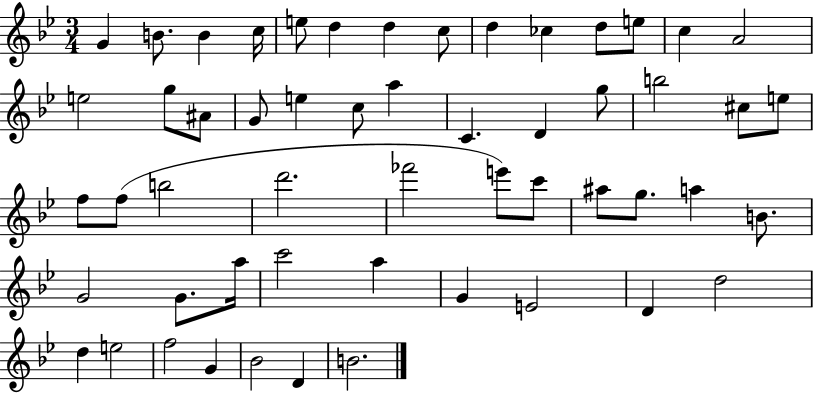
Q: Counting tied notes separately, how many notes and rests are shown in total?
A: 54